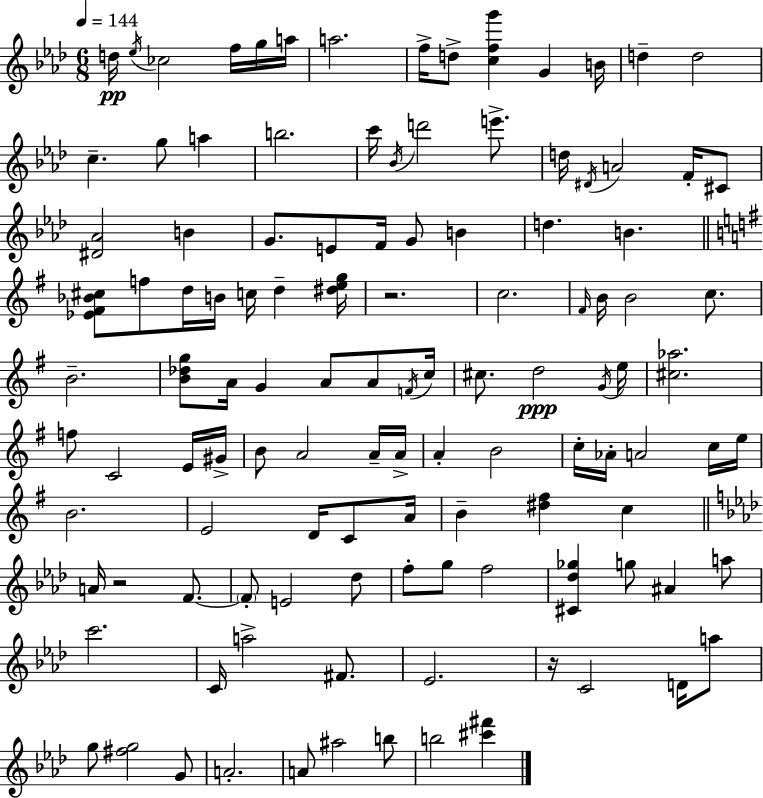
{
  \clef treble
  \numericTimeSignature
  \time 6/8
  \key f \minor
  \tempo 4 = 144
  d''16\pp \acciaccatura { ees''16 } ces''2 f''16 g''16 a''16 | a''2. | f''16-> d''8-> <c'' f'' g'''>4 g'4 b'16 | d''4-- d''2 | \break c''4.-- g''8 a''4 | b''2. | c'''16 \acciaccatura { bes'16 } d'''2 e'''8.-> | d''16 \acciaccatura { dis'16 } a'2 f'16-. cis'8 | \break <dis' aes'>2 b'4 | g'8. e'8 f'16 g'8 b'4 | d''4. b'4. | \bar "||" \break \key g \major <ees' fis' bes' cis''>8 f''8 d''16 b'16 c''16 d''4-- <dis'' e'' g''>16 | r2. | c''2. | \grace { fis'16 } b'16 b'2 c''8. | \break b'2.-- | <b' des'' g''>8 a'16 g'4 a'8 a'8 \acciaccatura { f'16 } c''16 | cis''8. d''2\ppp \acciaccatura { g'16 } e''16 | <cis'' aes''>2. | \break f''8 c'2 e'16 gis'16-> | b'8 a'2 a'16-- a'16-> | a'4-. b'2 | c''16-. aes'16-. a'2 c''16 e''16 | \break b'2. | e'2 d'16 c'8 a'16 | b'4-- <dis'' fis''>4 c''4 | \bar "||" \break \key aes \major a'16 r2 f'8.~ | \parenthesize f'8-. e'2 des''8 | f''8-. g''8 f''2 | <cis' des'' ges''>4 g''8 ais'4 a''8 | \break c'''2. | c'16 a''2-> fis'8. | ees'2. | r16 c'2 d'16 a''8 | \break g''8 <fis'' g''>2 g'8 | a'2.-. | a'8 ais''2 b''8 | b''2 <cis''' fis'''>4 | \break \bar "|."
}